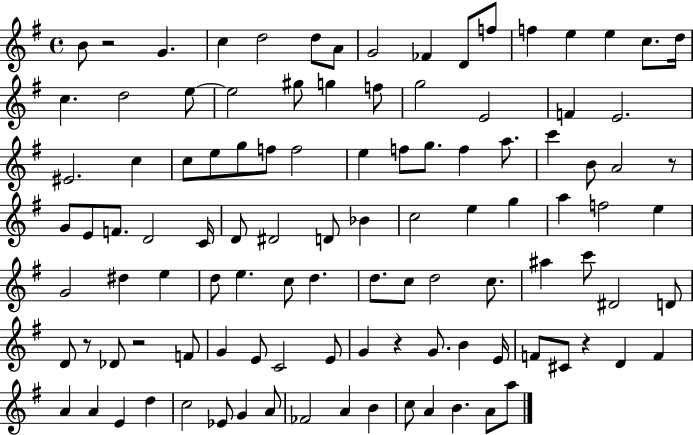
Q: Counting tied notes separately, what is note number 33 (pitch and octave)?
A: F5